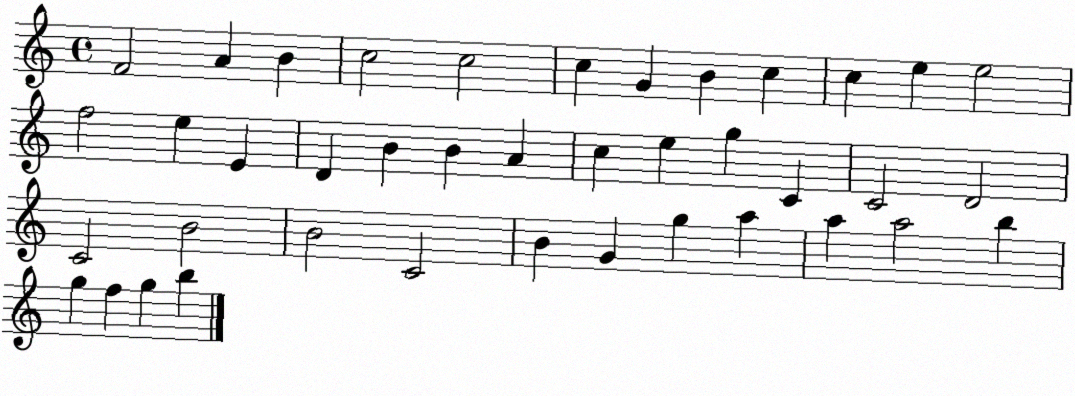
X:1
T:
M:C
L:1/8
K:C
F4 A2 B2 | c4 c4 | c2 G2 B2 c2 | c2 e2 e4 |
f4 e2 E2 | D2 B2 B2 A2 | c2 e2 g2 C2 | C4 D4 |
C4 B4 | B4 C4 | B2 G2 g2 a2 | a2 a4 b2 |
g2 f2 g2 b2 |]